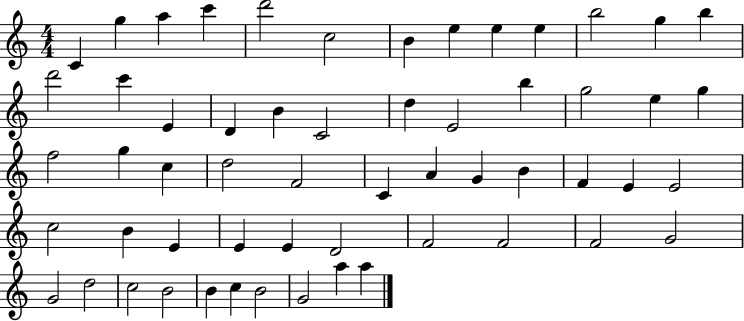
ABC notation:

X:1
T:
M:4/4
L:1/8
K:C
C2 g2 a2 c'2 | d'4 c4 | B2 e2 e2 e2 | b4 g2 b2 |
d'4 c'2 E2 | D2 B2 C4 | d2 E4 b2 | g4 e2 g2 |
f4 g2 c2 | d4 F4 | C2 A2 G2 B2 | F2 E2 E4 |
c4 B2 E2 | E2 E2 D4 | F4 F4 | F4 G4 |
G4 d4 | c4 B4 | B2 c2 B4 | G4 a2 a2 |]